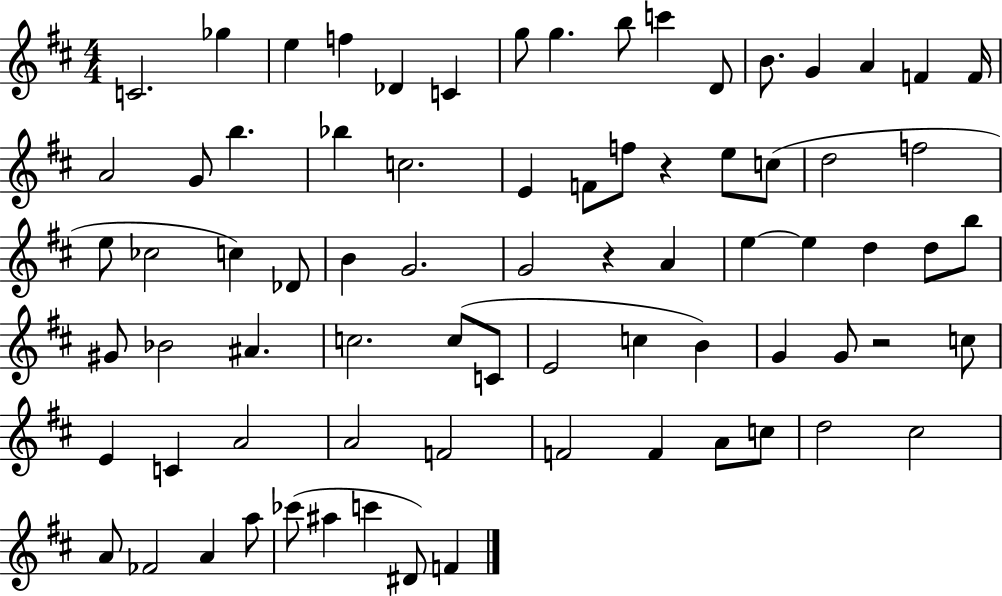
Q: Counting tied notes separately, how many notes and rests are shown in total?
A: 76